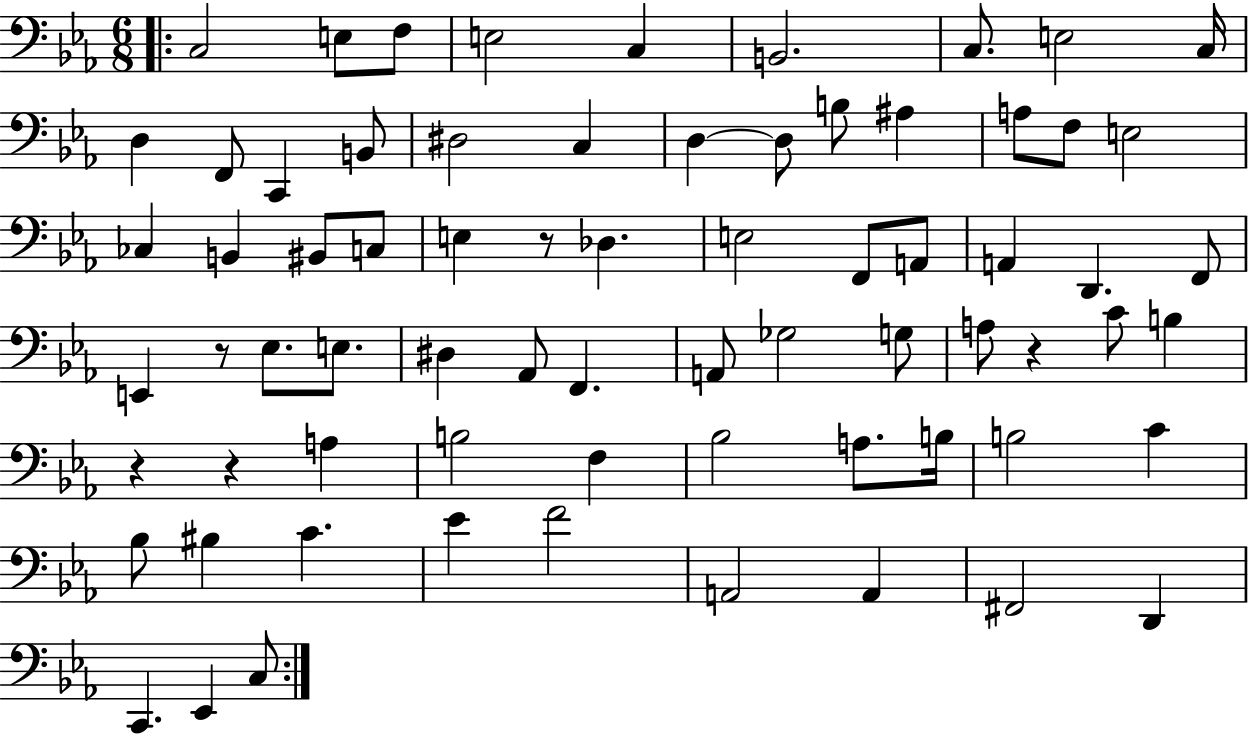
C3/h E3/e F3/e E3/h C3/q B2/h. C3/e. E3/h C3/s D3/q F2/e C2/q B2/e D#3/h C3/q D3/q D3/e B3/e A#3/q A3/e F3/e E3/h Cb3/q B2/q B#2/e C3/e E3/q R/e Db3/q. E3/h F2/e A2/e A2/q D2/q. F2/e E2/q R/e Eb3/e. E3/e. D#3/q Ab2/e F2/q. A2/e Gb3/h G3/e A3/e R/q C4/e B3/q R/q R/q A3/q B3/h F3/q Bb3/h A3/e. B3/s B3/h C4/q Bb3/e B#3/q C4/q. Eb4/q F4/h A2/h A2/q F#2/h D2/q C2/q. Eb2/q C3/e